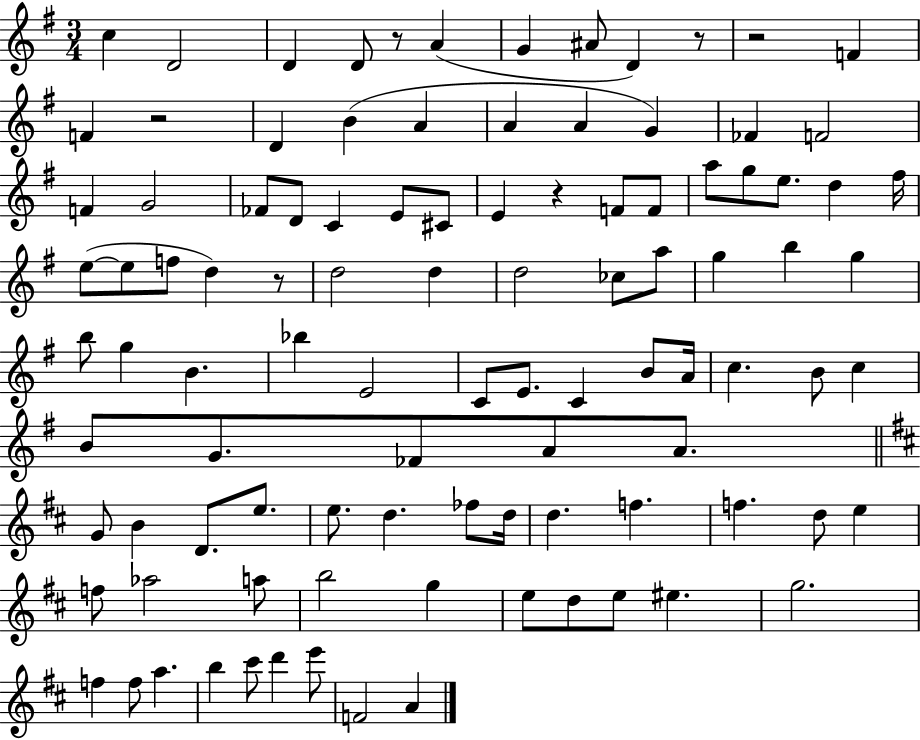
{
  \clef treble
  \numericTimeSignature
  \time 3/4
  \key g \major
  c''4 d'2 | d'4 d'8 r8 a'4( | g'4 ais'8 d'4) r8 | r2 f'4 | \break f'4 r2 | d'4 b'4( a'4 | a'4 a'4 g'4) | fes'4 f'2 | \break f'4 g'2 | fes'8 d'8 c'4 e'8 cis'8 | e'4 r4 f'8 f'8 | a''8 g''8 e''8. d''4 fis''16 | \break e''8~( e''8 f''8 d''4) r8 | d''2 d''4 | d''2 ces''8 a''8 | g''4 b''4 g''4 | \break b''8 g''4 b'4. | bes''4 e'2 | c'8 e'8. c'4 b'8 a'16 | c''4. b'8 c''4 | \break b'8 g'8. fes'8 a'8 a'8. | \bar "||" \break \key d \major g'8 b'4 d'8. e''8. | e''8. d''4. fes''8 d''16 | d''4. f''4. | f''4. d''8 e''4 | \break f''8 aes''2 a''8 | b''2 g''4 | e''8 d''8 e''8 eis''4. | g''2. | \break f''4 f''8 a''4. | b''4 cis'''8 d'''4 e'''8 | f'2 a'4 | \bar "|."
}